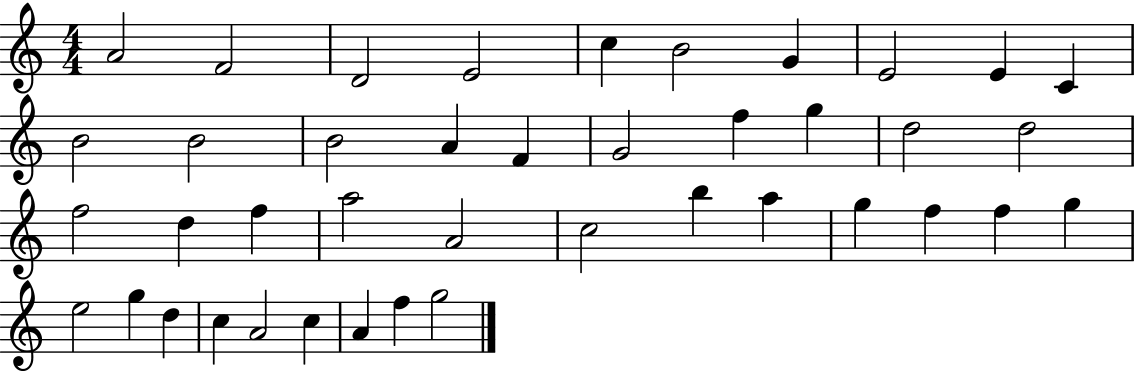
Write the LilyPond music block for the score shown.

{
  \clef treble
  \numericTimeSignature
  \time 4/4
  \key c \major
  a'2 f'2 | d'2 e'2 | c''4 b'2 g'4 | e'2 e'4 c'4 | \break b'2 b'2 | b'2 a'4 f'4 | g'2 f''4 g''4 | d''2 d''2 | \break f''2 d''4 f''4 | a''2 a'2 | c''2 b''4 a''4 | g''4 f''4 f''4 g''4 | \break e''2 g''4 d''4 | c''4 a'2 c''4 | a'4 f''4 g''2 | \bar "|."
}